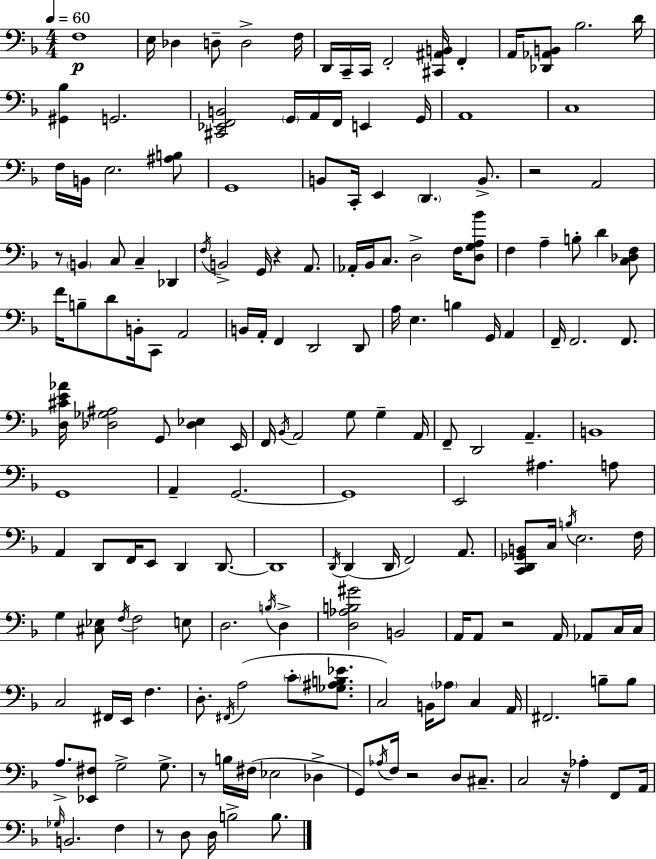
F3/w E3/s Db3/q D3/e D3/h F3/s D2/s C2/s C2/s F2/h [C#2,A#2,B2]/s F2/q A2/s [Db2,Ab2,B2]/e Bb3/h. D4/s [G#2,Bb3]/q G2/h. [C#2,Eb2,F2,B2]/h G2/s A2/s F2/s E2/q G2/s A2/w C3/w F3/s B2/s E3/h. [A#3,B3]/e G2/w B2/e C2/s E2/q D2/q. B2/e. R/h A2/h R/e B2/q C3/e C3/q Db2/q {F3/s} B2/h G2/s R/q A2/e. Ab2/s Bb2/s C3/e. D3/h F3/s [D3,G3,A3,Bb4]/e F3/q A3/q B3/e D4/q [C3,Db3,F3]/e F4/s B3/e D4/e B2/s C2/e A2/h B2/s A2/s F2/q D2/h D2/e A3/s E3/q. B3/q G2/s A2/q F2/s F2/h. F2/e. [D3,C#4,E4,Ab4]/s [Db3,Gb3,A#3]/h G2/e [Db3,Eb3]/q E2/s F2/s {Bb2/s} A2/h G3/e G3/q A2/s F2/e D2/h A2/q. B2/w G2/w A2/q G2/h. G2/w E2/h A#3/q. A3/e A2/q D2/e F2/s E2/e D2/q D2/e. D2/w {D2/s} D2/q D2/s F2/h A2/e. [C2,D2,Gb2,B2]/e C3/s {B3/s} E3/h. F3/s G3/q [C#3,Eb3]/e {F3/s} F3/h E3/e D3/h. {B3/s} D3/q [D3,Ab3,B3,G#4]/h B2/h A2/s A2/e R/h A2/s Ab2/e C3/s C3/s C3/h F#2/s E2/s F3/q. D3/e. {F#2/s} A3/h C4/e [Gb3,A#3,B3,Eb4]/e. C3/h B2/s Ab3/e C3/q A2/s F#2/h. B3/e B3/e A3/e. [Eb2,F#3]/e G3/h G3/e. R/e B3/s F#3/s Eb3/h Db3/q G2/e {Ab3/s} F3/s R/h D3/e C#3/e. C3/h R/s Ab3/q F2/e A2/s {Gb3/s} B2/h. F3/q R/e D3/e D3/s B3/h B3/e.